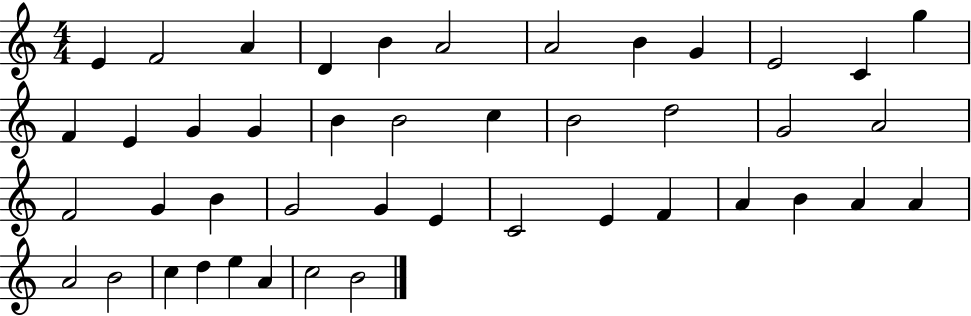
X:1
T:
M:4/4
L:1/8
K:C
E2 F4 A2 | D2 B2 A4 | A4 B2 G2 | E4 C2 g2 |
F2 E2 G2 G2 | B2 B4 c2 | B4 d4 | G4 A4 |
F4 G2 B2 | G4 G2 E2 | C4 E2 F2 | A2 B2 A2 A2 |
A4 B4 | c2 d2 e2 A2 | c4 B4 |]